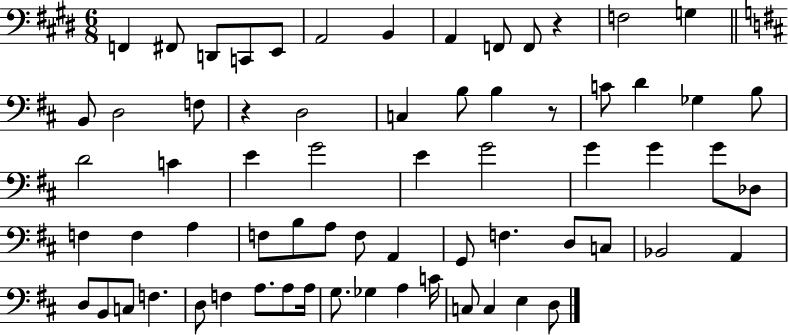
{
  \clef bass
  \numericTimeSignature
  \time 6/8
  \key e \major
  f,4 fis,8 d,8 c,8 e,8 | a,2 b,4 | a,4 f,8 f,8 r4 | f2 g4 | \break \bar "||" \break \key b \minor b,8 d2 f8 | r4 d2 | c4 b8 b4 r8 | c'8 d'4 ges4 b8 | \break d'2 c'4 | e'4 g'2 | e'4 g'2 | g'4 g'4 g'8 des8 | \break f4 f4 a4 | f8 b8 a8 f8 a,4 | g,8 f4. d8 c8 | bes,2 a,4 | \break d8 b,8 c8 f4. | d8 f4 a8. a8 a16 | g8. ges4 a4 c'16 | c8 c4 e4 d8 | \break \bar "|."
}